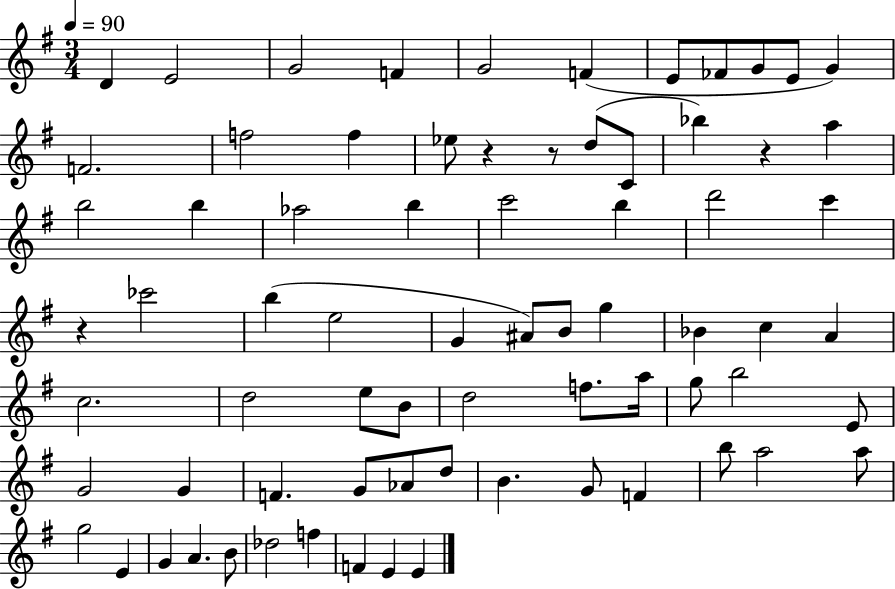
D4/q E4/h G4/h F4/q G4/h F4/q E4/e Fb4/e G4/e E4/e G4/q F4/h. F5/h F5/q Eb5/e R/q R/e D5/e C4/e Bb5/q R/q A5/q B5/h B5/q Ab5/h B5/q C6/h B5/q D6/h C6/q R/q Cb6/h B5/q E5/h G4/q A#4/e B4/e G5/q Bb4/q C5/q A4/q C5/h. D5/h E5/e B4/e D5/h F5/e. A5/s G5/e B5/h E4/e G4/h G4/q F4/q. G4/e Ab4/e D5/e B4/q. G4/e F4/q B5/e A5/h A5/e G5/h E4/q G4/q A4/q. B4/e Db5/h F5/q F4/q E4/q E4/q